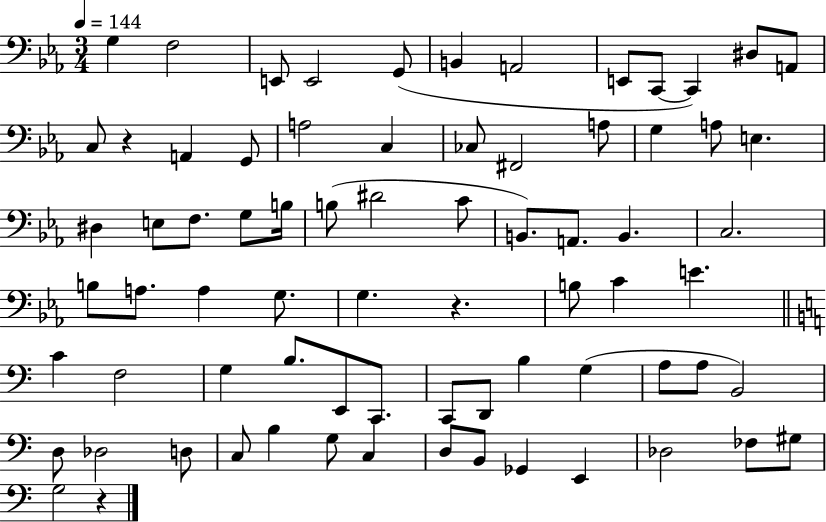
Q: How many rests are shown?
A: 3